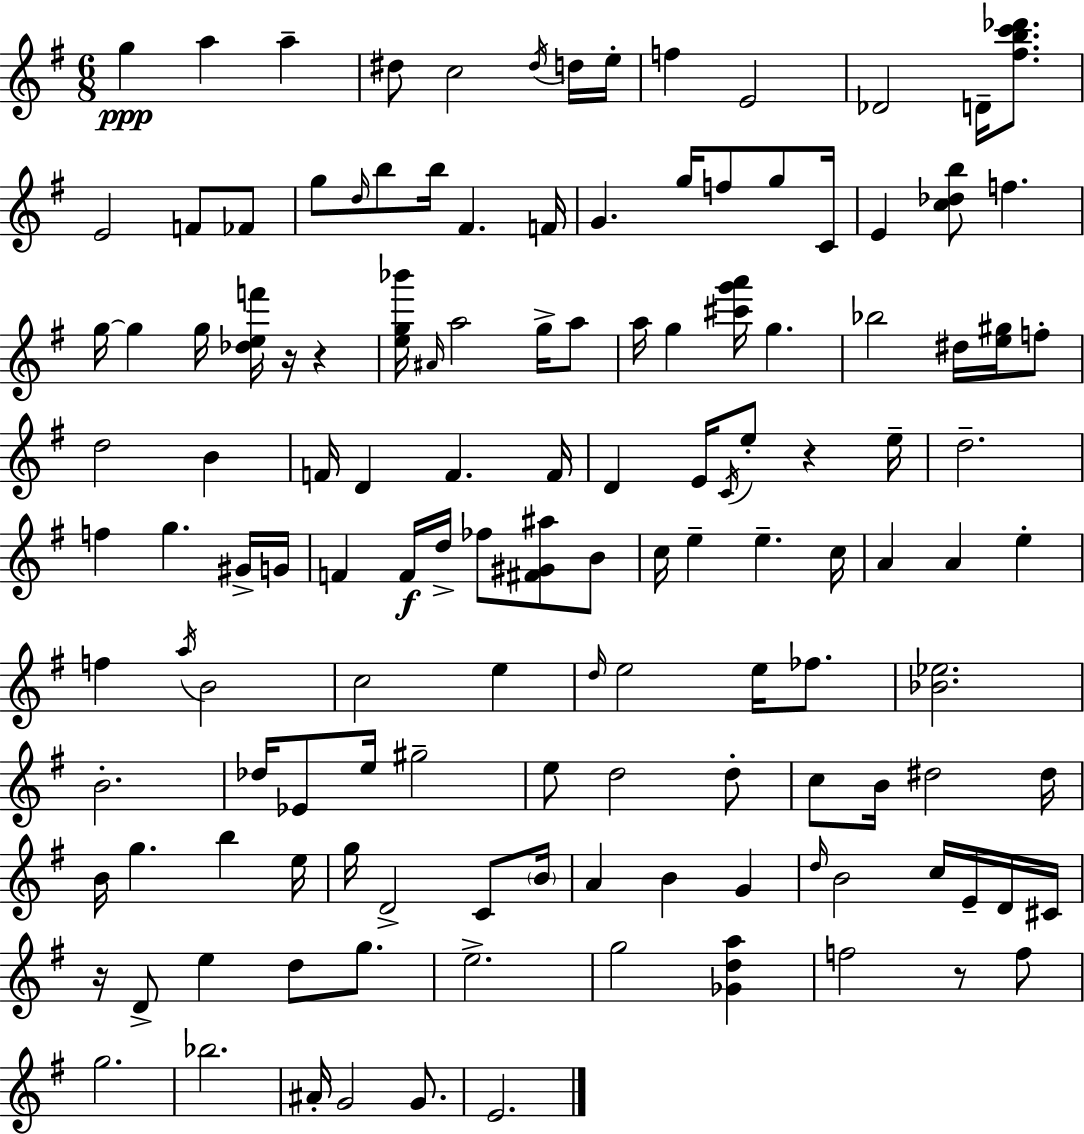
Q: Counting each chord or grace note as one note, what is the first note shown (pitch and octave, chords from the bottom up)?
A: G5